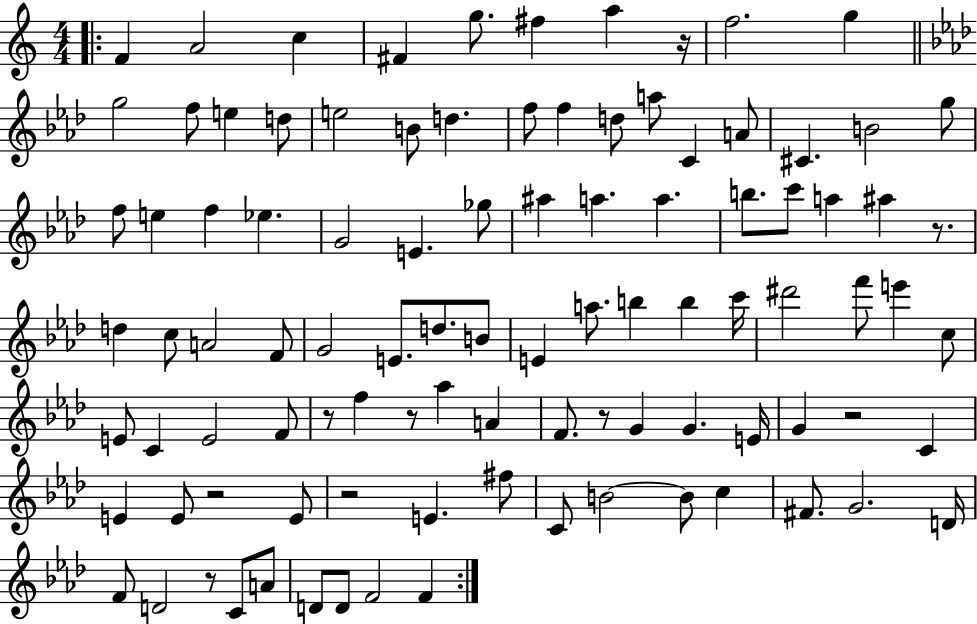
F4/q A4/h C5/q F#4/q G5/e. F#5/q A5/q R/s F5/h. G5/q G5/h F5/e E5/q D5/e E5/h B4/e D5/q. F5/e F5/q D5/e A5/e C4/q A4/e C#4/q. B4/h G5/e F5/e E5/q F5/q Eb5/q. G4/h E4/q. Gb5/e A#5/q A5/q. A5/q. B5/e. C6/e A5/q A#5/q R/e. D5/q C5/e A4/h F4/e G4/h E4/e. D5/e. B4/e E4/q A5/e. B5/q B5/q C6/s D#6/h F6/e E6/q C5/e E4/e C4/q E4/h F4/e R/e F5/q R/e Ab5/q A4/q F4/e. R/e G4/q G4/q. E4/s G4/q R/h C4/q E4/q E4/e R/h E4/e R/h E4/q. F#5/e C4/e B4/h B4/e C5/q F#4/e. G4/h. D4/s F4/e D4/h R/e C4/e A4/e D4/e D4/e F4/h F4/q